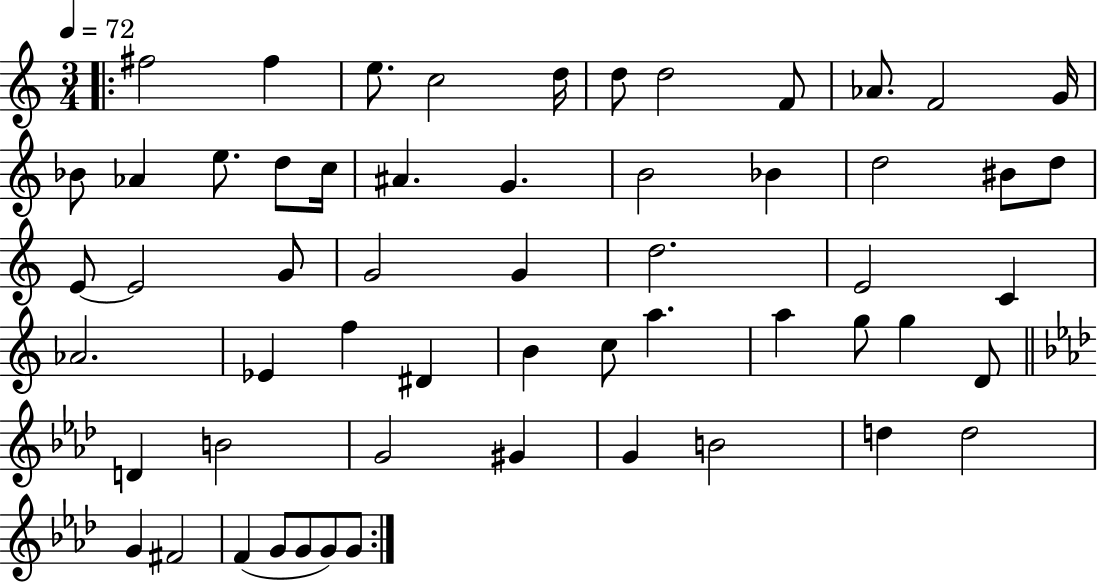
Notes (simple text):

F#5/h F#5/q E5/e. C5/h D5/s D5/e D5/h F4/e Ab4/e. F4/h G4/s Bb4/e Ab4/q E5/e. D5/e C5/s A#4/q. G4/q. B4/h Bb4/q D5/h B#4/e D5/e E4/e E4/h G4/e G4/h G4/q D5/h. E4/h C4/q Ab4/h. Eb4/q F5/q D#4/q B4/q C5/e A5/q. A5/q G5/e G5/q D4/e D4/q B4/h G4/h G#4/q G4/q B4/h D5/q D5/h G4/q F#4/h F4/q G4/e G4/e G4/e G4/e